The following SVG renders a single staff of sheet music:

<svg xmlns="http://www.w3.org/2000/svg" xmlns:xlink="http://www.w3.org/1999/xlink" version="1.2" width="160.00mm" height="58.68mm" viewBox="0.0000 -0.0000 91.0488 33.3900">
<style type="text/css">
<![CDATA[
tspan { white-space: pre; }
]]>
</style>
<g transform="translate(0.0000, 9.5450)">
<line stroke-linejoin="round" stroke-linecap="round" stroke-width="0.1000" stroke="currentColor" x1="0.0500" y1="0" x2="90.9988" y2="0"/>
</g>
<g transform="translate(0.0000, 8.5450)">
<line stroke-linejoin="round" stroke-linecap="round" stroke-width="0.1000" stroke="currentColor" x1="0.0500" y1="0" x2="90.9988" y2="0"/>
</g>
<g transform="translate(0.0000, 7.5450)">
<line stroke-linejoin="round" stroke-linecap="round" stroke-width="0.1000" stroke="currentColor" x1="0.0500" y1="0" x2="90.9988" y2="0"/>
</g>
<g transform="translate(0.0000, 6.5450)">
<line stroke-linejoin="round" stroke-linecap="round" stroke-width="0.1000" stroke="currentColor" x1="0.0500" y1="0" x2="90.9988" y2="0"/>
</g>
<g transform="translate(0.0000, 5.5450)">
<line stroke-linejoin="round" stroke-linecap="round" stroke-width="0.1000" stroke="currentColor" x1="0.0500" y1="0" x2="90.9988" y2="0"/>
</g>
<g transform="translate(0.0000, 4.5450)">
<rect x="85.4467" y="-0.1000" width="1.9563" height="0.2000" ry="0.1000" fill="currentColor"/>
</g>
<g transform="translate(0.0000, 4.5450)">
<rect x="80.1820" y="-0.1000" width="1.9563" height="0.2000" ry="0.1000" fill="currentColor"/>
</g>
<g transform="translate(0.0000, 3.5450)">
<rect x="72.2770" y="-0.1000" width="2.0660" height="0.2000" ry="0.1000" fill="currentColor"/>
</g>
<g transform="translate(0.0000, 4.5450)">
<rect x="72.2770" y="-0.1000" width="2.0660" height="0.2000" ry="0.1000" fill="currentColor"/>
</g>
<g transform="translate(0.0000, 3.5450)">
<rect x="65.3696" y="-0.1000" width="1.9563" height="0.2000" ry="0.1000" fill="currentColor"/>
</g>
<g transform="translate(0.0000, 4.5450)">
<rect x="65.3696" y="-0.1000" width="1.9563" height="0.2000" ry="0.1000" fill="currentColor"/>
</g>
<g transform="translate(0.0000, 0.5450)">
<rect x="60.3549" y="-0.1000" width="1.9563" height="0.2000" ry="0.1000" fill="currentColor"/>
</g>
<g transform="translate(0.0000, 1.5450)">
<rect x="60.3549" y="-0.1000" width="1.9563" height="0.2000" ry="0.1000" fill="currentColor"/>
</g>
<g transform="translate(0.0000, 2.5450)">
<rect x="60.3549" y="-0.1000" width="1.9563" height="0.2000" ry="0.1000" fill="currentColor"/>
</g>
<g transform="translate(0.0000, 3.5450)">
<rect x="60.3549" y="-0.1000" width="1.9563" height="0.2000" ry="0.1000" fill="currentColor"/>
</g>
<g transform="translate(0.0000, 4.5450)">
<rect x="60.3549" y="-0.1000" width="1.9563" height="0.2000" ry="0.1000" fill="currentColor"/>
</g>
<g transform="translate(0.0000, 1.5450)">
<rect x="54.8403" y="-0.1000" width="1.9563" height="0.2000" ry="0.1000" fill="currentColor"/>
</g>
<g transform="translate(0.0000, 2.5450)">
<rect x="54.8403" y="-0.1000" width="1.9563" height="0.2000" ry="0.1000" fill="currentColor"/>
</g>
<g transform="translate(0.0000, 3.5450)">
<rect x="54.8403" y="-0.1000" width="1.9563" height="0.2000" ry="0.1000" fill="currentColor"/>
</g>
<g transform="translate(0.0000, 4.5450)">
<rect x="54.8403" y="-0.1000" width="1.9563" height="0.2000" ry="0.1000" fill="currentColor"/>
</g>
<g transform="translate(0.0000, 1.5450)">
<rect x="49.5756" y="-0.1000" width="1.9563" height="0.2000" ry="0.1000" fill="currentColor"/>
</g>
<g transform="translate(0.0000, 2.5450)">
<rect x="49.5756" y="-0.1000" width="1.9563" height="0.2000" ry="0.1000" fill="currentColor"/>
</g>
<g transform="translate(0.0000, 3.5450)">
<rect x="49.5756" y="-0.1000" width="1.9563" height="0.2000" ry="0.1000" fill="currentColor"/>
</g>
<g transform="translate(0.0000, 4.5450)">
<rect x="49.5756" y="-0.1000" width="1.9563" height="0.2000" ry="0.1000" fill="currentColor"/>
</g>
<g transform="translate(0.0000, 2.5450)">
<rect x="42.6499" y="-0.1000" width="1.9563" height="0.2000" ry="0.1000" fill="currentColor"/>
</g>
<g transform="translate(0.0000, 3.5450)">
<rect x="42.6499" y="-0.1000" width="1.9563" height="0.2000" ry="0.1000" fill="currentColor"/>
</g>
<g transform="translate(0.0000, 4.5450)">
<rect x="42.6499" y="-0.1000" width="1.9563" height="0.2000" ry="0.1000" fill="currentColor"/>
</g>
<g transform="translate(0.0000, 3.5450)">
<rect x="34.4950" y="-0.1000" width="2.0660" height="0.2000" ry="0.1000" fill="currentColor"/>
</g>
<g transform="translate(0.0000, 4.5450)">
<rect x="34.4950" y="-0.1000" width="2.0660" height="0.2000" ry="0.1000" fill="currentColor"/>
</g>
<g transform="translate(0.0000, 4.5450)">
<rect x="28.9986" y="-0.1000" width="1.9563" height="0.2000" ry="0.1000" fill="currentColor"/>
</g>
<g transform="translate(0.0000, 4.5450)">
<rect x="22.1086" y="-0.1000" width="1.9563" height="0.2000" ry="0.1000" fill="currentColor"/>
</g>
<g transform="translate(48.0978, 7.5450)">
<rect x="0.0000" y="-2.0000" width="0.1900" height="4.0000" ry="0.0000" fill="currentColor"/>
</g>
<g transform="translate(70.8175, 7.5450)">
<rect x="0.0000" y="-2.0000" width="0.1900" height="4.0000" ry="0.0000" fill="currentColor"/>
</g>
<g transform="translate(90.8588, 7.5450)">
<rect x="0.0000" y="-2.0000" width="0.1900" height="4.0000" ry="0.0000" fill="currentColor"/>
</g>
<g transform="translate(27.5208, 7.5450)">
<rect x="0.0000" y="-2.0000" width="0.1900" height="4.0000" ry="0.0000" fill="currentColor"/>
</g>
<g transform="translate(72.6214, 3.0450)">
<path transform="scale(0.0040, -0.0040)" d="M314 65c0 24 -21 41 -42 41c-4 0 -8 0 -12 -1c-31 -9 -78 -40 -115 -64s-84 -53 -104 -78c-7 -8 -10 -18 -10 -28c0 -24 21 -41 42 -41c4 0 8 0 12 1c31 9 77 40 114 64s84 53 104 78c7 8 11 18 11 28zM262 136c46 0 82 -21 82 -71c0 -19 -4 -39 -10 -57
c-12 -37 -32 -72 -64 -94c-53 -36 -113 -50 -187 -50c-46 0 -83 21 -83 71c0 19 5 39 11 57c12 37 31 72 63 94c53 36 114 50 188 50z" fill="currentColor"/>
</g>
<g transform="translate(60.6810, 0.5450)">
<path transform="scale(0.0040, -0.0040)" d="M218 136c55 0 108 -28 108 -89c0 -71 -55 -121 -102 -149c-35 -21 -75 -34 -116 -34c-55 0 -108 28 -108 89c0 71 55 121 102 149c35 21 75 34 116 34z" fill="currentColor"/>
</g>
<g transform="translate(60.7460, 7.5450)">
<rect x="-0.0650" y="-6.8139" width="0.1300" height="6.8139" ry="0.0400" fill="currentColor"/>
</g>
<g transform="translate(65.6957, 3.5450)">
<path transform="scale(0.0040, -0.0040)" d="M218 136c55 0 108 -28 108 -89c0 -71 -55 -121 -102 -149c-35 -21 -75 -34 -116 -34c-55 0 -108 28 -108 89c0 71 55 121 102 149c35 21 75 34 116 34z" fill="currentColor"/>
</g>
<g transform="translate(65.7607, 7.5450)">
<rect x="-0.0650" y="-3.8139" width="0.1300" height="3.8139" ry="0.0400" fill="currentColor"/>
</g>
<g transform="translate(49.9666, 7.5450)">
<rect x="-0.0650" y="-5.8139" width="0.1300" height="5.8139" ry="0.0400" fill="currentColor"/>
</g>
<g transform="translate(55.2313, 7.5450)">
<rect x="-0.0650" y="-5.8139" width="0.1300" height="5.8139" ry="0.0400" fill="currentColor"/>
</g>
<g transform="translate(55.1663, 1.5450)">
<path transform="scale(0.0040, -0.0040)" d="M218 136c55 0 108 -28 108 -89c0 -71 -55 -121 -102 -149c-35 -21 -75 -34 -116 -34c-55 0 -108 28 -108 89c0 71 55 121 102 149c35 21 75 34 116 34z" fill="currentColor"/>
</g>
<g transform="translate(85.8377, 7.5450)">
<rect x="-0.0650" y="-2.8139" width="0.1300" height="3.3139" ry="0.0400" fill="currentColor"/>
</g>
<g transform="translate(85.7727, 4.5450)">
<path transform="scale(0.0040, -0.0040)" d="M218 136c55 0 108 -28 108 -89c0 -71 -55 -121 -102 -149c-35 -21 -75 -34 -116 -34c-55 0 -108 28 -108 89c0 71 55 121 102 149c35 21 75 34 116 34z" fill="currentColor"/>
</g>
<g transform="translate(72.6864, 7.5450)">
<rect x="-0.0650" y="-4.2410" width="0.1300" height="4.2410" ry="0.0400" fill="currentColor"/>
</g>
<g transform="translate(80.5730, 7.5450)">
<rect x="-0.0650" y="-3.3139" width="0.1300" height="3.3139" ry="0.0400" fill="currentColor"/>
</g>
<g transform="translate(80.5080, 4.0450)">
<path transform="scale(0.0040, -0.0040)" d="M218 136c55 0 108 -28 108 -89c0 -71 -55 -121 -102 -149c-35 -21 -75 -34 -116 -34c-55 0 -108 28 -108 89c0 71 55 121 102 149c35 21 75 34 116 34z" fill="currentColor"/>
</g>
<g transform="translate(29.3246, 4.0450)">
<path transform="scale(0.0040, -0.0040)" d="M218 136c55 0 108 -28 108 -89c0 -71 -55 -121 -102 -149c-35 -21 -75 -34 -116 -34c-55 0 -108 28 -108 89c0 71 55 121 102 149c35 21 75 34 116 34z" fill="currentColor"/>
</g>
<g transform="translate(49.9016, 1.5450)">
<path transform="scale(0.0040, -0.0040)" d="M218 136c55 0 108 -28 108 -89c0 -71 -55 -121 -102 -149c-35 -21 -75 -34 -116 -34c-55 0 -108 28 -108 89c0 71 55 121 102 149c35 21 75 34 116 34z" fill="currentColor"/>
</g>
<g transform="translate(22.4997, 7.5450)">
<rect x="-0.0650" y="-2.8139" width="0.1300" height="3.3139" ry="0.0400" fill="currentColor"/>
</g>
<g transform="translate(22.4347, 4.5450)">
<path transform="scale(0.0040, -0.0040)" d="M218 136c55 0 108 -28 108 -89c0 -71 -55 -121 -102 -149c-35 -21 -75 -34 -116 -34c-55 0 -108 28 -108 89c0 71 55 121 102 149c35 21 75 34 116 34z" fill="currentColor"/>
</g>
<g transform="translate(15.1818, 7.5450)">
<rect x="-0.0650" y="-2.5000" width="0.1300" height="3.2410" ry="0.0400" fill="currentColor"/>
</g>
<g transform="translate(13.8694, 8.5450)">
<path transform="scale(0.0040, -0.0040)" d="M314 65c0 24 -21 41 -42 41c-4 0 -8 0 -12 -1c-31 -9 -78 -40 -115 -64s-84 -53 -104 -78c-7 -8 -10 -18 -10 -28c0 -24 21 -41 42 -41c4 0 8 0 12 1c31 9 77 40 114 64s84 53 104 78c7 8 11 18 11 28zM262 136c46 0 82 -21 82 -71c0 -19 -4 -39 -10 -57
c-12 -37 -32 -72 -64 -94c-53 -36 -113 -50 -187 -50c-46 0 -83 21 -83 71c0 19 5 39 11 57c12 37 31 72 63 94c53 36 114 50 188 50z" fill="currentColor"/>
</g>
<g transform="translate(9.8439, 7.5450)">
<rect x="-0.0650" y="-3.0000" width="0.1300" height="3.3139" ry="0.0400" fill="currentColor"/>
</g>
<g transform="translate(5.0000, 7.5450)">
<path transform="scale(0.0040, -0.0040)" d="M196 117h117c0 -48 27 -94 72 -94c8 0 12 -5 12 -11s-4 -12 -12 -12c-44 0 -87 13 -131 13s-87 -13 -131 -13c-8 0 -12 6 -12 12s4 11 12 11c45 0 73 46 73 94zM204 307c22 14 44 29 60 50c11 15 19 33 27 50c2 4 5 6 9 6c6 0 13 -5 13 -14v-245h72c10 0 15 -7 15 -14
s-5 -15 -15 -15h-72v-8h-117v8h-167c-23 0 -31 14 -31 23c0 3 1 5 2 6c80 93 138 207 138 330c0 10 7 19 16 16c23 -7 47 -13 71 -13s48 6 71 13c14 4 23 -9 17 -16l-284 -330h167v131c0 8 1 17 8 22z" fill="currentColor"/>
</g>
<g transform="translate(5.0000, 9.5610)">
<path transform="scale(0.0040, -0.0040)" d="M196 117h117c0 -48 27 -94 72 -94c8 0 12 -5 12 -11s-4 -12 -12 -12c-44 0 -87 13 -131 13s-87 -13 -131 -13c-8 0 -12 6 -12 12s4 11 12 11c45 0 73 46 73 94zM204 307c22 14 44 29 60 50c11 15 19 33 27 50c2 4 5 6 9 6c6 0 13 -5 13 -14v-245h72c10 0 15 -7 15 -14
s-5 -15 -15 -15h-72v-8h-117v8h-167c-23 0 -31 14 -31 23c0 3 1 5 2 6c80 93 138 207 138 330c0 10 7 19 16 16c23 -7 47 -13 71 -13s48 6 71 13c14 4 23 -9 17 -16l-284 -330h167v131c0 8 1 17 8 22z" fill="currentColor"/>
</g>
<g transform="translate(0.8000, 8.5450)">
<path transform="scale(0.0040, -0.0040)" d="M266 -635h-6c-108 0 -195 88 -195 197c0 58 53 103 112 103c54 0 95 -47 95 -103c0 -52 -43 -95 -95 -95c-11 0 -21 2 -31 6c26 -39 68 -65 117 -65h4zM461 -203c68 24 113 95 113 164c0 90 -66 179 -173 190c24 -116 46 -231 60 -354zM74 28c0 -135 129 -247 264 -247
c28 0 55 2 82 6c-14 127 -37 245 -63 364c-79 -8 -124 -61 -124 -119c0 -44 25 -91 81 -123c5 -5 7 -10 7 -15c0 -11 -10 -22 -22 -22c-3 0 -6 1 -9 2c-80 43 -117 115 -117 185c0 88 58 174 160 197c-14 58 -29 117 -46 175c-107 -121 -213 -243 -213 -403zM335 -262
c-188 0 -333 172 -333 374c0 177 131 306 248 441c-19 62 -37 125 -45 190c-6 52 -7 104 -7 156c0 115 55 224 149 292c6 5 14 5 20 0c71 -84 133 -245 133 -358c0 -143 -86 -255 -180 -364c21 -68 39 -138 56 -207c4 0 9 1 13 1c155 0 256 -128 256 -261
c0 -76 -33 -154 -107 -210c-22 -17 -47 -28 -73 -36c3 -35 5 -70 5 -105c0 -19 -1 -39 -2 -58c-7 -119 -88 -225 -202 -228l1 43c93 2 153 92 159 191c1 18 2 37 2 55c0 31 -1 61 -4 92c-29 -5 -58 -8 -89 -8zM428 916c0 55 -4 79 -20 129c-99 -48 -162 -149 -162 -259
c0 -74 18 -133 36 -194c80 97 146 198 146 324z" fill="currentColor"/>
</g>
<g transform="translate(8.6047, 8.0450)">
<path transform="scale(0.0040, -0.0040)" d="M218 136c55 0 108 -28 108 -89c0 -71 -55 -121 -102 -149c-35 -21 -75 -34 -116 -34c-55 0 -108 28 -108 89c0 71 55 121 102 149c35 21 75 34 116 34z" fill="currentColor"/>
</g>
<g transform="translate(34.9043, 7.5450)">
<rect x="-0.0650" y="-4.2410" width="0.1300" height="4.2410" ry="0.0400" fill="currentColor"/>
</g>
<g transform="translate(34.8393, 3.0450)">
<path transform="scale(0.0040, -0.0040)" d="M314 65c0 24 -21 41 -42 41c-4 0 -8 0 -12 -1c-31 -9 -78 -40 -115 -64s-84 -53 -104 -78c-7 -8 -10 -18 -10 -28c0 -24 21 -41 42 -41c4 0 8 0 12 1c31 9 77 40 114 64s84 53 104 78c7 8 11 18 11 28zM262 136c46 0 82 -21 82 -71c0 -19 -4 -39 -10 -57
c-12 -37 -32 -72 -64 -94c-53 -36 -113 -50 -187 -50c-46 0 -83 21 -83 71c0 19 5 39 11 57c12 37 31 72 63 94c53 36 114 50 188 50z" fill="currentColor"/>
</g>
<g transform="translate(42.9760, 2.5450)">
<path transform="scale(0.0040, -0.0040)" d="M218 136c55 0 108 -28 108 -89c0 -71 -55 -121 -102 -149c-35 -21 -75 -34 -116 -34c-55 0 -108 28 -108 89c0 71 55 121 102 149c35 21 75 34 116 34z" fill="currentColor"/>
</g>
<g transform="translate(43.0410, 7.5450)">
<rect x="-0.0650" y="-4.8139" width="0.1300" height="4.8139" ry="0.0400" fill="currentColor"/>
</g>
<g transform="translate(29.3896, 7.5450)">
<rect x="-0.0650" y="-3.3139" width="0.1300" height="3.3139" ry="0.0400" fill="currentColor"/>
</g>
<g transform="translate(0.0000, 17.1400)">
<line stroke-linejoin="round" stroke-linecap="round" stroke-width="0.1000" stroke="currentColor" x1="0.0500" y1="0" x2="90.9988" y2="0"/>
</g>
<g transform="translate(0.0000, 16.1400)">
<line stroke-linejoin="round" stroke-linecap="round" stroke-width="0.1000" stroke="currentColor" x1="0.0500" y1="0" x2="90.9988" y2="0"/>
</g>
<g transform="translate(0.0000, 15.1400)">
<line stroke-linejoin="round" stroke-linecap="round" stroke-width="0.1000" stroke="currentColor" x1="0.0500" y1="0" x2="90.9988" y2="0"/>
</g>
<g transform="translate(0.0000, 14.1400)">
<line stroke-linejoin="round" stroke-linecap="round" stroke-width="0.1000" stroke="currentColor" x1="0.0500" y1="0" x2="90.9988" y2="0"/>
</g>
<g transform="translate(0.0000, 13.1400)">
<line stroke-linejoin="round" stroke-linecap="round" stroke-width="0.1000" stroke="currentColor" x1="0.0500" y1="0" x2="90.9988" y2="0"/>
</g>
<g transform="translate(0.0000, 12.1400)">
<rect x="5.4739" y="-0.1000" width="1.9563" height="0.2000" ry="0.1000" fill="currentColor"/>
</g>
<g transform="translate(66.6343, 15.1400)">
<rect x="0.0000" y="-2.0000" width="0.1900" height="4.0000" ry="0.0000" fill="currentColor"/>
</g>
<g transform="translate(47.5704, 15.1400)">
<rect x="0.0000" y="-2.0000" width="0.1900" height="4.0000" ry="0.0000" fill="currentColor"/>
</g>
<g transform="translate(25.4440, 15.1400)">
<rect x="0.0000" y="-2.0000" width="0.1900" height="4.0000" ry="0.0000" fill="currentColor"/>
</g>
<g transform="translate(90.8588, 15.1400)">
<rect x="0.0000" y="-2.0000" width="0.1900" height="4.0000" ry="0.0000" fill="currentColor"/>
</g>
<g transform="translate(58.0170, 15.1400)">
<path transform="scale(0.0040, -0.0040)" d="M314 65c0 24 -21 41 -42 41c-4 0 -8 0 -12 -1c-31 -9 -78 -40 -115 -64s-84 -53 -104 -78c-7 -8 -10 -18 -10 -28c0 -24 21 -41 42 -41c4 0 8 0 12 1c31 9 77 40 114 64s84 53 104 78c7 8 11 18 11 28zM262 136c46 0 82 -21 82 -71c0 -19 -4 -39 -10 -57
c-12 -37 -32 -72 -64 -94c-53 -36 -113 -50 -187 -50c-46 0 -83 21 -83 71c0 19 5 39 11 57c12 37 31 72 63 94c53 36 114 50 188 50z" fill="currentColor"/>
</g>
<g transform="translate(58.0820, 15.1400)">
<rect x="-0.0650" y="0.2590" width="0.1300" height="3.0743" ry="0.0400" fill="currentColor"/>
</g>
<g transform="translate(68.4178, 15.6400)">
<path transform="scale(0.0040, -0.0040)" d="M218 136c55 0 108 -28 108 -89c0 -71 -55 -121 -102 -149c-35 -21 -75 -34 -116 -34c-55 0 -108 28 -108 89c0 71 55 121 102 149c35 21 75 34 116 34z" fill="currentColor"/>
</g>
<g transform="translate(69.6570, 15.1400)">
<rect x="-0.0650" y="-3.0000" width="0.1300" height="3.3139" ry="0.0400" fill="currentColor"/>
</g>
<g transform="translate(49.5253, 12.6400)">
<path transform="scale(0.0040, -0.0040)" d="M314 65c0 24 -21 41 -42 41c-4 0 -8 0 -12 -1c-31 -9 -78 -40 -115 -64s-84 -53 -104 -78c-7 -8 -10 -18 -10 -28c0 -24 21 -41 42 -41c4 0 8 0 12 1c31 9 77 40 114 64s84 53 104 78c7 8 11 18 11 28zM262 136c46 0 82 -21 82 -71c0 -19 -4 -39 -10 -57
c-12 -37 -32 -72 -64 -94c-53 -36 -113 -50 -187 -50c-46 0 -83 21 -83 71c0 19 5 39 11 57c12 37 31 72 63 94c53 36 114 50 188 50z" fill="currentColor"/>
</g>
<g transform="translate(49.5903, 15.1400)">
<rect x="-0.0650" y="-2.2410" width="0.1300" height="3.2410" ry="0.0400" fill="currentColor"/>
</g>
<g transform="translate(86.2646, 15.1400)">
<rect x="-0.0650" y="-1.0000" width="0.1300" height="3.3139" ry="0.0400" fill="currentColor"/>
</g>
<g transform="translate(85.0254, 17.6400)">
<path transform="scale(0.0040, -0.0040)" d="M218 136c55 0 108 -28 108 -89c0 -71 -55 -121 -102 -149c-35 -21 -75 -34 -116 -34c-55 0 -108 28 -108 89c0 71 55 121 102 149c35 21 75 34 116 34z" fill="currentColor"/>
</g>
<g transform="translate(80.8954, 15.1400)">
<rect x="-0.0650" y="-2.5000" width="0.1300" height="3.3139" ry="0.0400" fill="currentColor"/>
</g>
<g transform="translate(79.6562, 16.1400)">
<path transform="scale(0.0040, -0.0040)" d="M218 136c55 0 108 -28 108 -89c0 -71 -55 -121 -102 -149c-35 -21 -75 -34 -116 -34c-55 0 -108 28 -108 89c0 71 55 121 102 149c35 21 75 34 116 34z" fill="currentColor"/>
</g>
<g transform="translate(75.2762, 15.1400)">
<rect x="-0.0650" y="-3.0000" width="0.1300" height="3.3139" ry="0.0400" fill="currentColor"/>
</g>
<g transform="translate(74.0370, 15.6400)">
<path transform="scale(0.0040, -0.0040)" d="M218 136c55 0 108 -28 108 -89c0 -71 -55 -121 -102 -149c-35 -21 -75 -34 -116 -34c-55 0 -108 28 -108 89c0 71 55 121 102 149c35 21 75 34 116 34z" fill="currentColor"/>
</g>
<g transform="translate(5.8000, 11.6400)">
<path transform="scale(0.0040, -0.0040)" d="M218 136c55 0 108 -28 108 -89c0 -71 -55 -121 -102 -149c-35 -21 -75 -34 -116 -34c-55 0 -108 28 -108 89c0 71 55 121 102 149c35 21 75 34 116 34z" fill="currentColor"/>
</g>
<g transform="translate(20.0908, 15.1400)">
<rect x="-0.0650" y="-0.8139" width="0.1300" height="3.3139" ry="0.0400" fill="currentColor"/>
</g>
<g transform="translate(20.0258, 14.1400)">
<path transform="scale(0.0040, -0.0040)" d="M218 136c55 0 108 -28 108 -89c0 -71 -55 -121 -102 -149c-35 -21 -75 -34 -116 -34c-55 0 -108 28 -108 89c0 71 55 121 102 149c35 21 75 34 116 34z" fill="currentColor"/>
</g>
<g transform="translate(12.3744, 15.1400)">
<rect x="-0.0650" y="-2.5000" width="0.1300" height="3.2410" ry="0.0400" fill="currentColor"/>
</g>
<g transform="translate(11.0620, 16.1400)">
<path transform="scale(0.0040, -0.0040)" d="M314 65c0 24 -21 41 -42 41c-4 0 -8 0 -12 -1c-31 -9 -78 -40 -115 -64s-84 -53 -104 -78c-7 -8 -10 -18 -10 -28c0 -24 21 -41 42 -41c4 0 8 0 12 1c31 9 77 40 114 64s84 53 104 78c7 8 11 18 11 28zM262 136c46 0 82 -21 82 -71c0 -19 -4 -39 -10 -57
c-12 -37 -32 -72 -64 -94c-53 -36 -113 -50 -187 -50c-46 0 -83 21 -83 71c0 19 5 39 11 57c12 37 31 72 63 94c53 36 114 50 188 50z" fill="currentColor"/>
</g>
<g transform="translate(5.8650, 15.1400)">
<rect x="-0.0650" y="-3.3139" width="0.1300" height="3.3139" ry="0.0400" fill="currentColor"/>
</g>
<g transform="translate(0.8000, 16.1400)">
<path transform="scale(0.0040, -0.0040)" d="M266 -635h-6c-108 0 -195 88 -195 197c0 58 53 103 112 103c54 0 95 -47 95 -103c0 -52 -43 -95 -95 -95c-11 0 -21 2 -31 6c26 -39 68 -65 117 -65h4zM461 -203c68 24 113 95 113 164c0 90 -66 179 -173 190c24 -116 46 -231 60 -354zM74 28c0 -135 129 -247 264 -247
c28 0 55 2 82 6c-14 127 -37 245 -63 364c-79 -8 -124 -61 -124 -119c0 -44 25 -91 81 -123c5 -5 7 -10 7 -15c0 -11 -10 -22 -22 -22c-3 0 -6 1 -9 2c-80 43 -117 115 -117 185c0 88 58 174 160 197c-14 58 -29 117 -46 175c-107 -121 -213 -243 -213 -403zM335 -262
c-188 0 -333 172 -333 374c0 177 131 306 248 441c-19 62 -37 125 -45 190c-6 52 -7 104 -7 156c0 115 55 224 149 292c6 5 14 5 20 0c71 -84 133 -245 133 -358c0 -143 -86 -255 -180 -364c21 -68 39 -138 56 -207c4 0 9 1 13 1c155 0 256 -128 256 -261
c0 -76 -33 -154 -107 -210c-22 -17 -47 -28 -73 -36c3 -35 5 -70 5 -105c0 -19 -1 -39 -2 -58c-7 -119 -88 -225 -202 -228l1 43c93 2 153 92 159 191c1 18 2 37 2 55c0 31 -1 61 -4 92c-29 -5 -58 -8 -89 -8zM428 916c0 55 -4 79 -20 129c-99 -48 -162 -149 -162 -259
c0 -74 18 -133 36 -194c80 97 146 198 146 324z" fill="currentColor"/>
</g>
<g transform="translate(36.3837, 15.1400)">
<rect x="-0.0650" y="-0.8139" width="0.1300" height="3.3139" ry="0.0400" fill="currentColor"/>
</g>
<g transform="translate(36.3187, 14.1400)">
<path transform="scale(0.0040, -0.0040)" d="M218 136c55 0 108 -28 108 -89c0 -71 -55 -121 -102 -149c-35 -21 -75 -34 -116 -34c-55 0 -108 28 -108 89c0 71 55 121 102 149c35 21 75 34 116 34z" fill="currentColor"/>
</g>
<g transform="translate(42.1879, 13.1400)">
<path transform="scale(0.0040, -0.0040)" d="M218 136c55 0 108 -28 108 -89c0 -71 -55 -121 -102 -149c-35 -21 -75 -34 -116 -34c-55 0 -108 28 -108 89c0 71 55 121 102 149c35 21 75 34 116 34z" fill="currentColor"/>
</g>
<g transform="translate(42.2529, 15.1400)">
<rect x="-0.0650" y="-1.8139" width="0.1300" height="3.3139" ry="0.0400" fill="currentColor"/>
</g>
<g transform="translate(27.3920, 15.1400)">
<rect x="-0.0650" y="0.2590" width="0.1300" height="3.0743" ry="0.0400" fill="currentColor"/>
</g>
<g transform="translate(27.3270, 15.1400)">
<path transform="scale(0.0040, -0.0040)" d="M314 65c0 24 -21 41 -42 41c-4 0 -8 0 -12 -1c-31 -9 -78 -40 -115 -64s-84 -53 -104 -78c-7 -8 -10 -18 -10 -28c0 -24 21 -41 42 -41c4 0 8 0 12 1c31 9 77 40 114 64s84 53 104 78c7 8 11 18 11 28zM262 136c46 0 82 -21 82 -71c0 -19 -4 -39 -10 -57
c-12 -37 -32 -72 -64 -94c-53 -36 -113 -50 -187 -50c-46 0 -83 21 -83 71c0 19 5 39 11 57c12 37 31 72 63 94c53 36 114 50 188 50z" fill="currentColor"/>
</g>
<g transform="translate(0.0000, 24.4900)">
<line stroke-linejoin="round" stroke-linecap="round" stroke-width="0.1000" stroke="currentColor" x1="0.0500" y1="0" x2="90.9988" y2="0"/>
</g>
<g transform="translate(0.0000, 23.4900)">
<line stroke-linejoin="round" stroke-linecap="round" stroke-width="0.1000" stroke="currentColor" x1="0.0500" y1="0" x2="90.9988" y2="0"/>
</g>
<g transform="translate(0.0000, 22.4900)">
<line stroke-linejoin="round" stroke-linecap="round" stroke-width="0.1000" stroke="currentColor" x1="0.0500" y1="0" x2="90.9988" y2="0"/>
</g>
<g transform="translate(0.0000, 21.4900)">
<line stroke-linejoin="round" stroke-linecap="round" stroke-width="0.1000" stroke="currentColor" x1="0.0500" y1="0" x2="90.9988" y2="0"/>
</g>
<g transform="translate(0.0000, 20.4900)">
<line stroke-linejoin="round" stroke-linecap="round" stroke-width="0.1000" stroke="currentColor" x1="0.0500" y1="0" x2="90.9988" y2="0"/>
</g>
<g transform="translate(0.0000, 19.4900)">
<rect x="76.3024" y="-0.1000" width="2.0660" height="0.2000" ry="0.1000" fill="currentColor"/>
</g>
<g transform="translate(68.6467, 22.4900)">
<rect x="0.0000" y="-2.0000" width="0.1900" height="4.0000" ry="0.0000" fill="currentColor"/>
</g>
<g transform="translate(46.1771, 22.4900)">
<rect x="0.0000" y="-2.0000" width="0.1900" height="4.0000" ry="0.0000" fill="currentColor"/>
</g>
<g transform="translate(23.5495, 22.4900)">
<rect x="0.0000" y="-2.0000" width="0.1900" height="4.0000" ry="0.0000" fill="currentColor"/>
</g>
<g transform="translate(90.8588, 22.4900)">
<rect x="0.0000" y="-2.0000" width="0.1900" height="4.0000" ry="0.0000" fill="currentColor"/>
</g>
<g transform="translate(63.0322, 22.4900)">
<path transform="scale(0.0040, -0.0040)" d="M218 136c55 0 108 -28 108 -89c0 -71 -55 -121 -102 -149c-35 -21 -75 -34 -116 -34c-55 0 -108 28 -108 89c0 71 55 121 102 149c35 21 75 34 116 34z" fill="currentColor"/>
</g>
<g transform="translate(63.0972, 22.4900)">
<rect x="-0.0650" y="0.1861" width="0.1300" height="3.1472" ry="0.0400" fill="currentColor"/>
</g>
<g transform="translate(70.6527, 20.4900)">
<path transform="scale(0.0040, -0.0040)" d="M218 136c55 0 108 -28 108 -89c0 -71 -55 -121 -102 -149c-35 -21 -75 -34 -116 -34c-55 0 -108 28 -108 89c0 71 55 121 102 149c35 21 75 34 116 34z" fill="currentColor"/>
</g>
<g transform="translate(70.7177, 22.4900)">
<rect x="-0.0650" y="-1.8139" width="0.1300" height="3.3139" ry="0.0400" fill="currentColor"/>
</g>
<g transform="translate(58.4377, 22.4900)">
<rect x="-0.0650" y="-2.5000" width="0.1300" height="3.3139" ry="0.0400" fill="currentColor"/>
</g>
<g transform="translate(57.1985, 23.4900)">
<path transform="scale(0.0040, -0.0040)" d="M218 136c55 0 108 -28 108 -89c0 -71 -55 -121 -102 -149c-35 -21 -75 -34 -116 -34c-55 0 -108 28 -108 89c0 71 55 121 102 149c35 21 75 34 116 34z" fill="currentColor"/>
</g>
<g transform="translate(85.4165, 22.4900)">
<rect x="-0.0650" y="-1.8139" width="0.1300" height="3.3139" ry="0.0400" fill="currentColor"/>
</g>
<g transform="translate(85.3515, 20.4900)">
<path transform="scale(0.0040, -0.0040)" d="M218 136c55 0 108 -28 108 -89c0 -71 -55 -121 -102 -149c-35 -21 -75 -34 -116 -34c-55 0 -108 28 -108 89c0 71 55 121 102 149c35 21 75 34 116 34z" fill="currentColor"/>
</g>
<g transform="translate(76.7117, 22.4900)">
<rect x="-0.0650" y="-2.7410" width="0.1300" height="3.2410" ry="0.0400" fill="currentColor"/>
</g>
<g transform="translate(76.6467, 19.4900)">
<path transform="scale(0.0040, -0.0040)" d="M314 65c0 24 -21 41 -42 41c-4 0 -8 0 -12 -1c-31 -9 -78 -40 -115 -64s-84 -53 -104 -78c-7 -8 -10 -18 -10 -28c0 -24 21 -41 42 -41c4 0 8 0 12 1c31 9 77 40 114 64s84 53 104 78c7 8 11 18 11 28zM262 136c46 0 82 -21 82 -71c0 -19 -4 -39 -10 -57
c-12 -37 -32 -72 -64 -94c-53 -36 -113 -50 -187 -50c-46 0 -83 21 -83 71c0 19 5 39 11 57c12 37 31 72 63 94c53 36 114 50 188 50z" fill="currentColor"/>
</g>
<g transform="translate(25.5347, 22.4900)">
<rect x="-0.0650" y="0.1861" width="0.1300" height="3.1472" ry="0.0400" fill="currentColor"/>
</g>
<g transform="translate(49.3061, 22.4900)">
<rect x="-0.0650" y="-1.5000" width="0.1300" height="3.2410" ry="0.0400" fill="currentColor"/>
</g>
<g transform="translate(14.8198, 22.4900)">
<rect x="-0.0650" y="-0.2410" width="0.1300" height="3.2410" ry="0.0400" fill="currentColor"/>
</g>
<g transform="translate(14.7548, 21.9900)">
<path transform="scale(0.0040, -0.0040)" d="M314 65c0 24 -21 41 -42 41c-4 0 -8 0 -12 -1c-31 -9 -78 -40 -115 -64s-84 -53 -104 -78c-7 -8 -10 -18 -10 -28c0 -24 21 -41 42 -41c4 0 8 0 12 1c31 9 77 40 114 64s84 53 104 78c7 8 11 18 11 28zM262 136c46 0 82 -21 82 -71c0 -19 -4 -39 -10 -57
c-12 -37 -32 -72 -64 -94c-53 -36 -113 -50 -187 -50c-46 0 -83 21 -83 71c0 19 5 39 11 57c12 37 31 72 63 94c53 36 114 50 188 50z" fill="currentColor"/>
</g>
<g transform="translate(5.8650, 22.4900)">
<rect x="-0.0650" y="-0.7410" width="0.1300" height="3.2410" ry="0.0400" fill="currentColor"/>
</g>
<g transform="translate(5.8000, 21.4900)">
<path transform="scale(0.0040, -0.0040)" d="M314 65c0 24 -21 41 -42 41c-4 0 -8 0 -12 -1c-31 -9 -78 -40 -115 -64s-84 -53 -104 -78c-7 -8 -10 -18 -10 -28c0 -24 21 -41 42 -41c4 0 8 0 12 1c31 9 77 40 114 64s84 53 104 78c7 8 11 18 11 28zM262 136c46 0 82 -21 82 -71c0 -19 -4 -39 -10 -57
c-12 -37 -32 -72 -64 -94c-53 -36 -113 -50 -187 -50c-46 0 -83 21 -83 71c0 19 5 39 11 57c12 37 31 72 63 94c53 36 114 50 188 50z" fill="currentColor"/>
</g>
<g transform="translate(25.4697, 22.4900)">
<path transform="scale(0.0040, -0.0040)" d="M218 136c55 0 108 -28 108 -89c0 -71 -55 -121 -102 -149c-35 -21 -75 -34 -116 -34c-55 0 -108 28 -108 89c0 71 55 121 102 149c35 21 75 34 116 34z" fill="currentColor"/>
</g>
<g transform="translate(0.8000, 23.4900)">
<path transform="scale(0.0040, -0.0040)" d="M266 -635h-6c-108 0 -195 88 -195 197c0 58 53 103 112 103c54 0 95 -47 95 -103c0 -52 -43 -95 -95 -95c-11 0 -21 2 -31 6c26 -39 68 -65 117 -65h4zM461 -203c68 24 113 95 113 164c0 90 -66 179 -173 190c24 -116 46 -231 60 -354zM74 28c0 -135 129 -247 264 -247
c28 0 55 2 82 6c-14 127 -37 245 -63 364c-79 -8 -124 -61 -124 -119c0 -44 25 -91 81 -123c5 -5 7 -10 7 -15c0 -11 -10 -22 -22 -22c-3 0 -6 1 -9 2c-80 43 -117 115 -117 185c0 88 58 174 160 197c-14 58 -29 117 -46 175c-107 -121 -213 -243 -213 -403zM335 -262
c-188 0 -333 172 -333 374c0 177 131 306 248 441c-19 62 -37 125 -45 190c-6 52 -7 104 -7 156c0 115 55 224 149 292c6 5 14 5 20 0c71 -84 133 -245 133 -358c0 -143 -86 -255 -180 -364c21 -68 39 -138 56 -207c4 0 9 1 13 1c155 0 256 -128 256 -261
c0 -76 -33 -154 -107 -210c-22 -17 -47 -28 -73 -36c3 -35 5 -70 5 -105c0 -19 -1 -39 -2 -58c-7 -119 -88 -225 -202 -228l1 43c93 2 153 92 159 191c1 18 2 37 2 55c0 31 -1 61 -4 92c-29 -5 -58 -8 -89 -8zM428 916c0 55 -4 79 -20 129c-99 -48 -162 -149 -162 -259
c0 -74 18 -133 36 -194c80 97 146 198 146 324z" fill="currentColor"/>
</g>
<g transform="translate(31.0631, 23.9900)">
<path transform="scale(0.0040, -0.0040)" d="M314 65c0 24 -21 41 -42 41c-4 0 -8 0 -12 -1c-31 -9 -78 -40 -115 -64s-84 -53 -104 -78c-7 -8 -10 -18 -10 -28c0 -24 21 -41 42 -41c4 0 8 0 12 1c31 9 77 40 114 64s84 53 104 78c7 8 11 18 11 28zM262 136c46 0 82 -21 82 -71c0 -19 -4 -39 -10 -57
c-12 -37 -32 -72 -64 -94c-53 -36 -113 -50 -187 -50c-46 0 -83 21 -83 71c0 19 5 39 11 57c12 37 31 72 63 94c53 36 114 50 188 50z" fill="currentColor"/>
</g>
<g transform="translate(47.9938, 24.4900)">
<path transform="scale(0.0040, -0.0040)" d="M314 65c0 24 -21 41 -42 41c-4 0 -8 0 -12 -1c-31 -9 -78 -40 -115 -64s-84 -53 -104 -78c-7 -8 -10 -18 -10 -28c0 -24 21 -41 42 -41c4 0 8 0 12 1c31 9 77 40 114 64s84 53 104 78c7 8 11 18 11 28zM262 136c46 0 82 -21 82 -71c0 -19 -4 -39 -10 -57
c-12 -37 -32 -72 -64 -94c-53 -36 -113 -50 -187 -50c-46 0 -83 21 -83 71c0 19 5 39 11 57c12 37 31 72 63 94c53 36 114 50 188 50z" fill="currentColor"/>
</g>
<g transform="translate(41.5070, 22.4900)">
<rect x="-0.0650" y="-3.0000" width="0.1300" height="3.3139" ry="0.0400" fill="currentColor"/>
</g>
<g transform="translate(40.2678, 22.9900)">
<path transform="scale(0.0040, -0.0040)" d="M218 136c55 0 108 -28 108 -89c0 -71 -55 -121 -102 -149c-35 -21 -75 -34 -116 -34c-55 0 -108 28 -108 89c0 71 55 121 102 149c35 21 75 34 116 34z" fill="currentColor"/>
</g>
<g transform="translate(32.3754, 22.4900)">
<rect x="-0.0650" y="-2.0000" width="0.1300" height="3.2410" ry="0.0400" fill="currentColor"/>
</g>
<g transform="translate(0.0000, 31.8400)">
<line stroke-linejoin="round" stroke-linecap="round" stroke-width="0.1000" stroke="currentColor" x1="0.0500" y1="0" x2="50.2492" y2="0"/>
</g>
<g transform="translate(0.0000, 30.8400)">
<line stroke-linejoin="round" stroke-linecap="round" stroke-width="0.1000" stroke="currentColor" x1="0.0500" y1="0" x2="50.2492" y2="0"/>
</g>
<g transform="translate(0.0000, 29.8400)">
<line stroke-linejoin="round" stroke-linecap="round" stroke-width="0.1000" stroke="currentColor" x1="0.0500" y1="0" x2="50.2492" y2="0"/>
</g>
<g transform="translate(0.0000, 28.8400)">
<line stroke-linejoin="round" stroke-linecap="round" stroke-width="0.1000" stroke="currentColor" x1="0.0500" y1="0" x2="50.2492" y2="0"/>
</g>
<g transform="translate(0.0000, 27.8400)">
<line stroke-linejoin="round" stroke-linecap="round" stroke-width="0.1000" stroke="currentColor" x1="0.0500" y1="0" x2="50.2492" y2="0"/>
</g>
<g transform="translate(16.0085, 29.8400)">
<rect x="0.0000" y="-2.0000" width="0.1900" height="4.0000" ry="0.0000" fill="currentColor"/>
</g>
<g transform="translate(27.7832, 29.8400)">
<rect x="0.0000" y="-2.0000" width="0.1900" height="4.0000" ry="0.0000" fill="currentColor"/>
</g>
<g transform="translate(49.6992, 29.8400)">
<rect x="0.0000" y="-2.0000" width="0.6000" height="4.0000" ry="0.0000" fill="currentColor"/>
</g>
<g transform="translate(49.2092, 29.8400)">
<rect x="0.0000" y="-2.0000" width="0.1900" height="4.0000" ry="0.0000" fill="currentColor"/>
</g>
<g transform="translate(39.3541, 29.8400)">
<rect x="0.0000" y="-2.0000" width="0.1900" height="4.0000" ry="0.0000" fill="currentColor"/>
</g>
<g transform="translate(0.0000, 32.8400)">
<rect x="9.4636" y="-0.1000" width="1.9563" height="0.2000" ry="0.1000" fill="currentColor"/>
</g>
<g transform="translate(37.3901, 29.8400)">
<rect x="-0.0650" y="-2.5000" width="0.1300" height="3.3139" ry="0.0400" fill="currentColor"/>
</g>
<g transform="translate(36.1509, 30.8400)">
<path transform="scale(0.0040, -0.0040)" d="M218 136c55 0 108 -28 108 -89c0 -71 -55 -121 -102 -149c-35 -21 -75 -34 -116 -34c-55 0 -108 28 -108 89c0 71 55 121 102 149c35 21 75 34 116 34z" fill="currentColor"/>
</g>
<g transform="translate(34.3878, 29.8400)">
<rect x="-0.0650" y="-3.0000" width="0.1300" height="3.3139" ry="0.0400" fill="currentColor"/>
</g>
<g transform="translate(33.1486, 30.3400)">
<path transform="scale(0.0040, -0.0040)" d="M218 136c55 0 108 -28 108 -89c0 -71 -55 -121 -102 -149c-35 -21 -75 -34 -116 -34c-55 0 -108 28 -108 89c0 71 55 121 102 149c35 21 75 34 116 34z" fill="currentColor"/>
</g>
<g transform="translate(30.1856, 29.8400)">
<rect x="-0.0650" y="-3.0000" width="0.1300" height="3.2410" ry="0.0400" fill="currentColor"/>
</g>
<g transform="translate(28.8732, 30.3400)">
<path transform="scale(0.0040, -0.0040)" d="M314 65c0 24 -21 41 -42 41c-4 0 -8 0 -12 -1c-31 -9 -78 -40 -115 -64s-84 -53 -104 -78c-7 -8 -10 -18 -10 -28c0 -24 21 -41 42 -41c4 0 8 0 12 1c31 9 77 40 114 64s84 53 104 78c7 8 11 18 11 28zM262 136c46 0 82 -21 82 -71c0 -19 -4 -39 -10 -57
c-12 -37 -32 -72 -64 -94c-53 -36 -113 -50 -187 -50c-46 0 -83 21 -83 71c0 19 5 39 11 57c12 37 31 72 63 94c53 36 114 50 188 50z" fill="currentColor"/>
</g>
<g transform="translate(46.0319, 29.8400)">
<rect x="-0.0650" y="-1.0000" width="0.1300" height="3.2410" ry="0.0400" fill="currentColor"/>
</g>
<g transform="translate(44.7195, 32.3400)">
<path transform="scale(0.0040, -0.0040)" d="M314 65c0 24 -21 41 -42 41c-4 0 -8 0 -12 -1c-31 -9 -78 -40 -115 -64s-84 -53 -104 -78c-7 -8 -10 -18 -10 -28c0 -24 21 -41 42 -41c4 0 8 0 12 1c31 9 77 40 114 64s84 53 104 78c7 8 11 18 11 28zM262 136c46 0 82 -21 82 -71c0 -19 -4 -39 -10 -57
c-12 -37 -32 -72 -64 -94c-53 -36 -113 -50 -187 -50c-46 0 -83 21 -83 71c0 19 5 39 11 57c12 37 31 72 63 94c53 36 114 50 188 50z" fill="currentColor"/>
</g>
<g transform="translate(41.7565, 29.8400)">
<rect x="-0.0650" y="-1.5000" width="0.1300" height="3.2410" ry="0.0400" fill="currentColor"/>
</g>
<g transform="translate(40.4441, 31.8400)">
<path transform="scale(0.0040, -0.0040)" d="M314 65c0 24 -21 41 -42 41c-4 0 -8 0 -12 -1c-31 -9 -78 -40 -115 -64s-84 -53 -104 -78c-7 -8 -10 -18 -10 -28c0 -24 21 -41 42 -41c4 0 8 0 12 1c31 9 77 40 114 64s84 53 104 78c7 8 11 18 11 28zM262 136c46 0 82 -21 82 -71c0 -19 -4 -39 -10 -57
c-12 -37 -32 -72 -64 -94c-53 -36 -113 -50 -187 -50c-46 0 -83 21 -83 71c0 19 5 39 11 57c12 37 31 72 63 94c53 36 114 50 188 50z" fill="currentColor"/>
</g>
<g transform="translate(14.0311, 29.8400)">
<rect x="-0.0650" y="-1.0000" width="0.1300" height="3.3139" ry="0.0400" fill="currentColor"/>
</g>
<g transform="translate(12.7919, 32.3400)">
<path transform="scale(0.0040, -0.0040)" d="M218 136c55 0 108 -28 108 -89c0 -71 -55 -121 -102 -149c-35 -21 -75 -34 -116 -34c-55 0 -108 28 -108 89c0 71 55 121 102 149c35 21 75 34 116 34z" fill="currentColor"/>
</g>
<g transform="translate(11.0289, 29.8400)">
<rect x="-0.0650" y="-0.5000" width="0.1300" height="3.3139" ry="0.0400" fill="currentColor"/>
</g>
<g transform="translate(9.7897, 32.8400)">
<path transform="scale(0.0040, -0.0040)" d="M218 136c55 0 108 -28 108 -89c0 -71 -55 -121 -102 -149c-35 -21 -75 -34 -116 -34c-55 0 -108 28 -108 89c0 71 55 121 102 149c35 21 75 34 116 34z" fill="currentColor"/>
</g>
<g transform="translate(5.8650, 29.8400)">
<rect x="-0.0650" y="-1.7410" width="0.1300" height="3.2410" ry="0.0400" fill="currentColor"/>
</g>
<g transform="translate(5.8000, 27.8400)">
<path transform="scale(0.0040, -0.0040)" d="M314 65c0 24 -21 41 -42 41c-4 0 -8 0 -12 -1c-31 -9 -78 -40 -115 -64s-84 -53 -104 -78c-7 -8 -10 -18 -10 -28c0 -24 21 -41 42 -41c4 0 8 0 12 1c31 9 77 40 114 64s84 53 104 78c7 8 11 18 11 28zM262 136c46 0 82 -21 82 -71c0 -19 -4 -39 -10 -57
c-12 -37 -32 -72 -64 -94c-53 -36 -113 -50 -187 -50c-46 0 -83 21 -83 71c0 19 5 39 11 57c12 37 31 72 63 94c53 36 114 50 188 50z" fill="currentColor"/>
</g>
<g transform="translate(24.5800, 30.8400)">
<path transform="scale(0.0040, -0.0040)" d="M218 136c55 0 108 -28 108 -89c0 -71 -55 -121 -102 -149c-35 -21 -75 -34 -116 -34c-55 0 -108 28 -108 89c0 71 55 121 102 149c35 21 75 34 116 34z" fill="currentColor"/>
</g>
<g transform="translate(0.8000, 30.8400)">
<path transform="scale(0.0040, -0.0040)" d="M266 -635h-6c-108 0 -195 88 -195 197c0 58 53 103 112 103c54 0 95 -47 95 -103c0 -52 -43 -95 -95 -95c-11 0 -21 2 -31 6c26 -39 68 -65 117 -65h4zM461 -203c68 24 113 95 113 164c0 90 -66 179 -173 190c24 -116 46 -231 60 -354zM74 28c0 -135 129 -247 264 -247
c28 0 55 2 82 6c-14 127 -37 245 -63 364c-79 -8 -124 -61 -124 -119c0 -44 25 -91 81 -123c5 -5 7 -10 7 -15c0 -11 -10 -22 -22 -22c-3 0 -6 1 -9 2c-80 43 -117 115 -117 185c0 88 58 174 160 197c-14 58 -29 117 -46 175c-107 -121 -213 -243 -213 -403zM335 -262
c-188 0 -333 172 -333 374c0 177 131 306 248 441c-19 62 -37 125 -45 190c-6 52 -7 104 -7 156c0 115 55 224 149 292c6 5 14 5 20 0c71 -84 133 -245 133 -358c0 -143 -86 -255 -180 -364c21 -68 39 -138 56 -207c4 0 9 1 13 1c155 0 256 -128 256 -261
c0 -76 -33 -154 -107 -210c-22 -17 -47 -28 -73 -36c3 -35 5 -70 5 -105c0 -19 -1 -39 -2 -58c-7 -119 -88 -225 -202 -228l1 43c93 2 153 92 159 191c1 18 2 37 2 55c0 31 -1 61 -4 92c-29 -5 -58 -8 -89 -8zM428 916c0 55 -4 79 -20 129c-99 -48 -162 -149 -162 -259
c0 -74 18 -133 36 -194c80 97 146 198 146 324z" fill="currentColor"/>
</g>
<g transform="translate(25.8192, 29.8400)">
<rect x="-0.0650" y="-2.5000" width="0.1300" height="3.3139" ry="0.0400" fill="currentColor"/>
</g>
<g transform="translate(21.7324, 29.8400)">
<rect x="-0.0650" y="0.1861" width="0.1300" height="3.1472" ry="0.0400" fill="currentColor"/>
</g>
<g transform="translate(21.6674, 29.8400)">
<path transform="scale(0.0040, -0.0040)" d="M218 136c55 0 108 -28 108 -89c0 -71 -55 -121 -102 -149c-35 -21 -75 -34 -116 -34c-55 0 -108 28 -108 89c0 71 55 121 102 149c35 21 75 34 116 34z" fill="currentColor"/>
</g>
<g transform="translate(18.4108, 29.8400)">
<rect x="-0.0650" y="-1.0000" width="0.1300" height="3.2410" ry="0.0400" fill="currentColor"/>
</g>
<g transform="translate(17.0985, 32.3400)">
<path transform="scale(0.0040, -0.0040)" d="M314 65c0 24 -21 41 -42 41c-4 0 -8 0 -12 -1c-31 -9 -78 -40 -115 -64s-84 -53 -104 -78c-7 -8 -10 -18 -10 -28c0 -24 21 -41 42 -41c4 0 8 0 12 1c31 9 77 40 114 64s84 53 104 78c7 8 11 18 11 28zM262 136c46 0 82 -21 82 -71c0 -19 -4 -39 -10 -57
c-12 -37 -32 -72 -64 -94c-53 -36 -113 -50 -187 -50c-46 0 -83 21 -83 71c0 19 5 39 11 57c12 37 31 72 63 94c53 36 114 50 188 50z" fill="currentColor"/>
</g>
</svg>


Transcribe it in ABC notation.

X:1
T:
M:4/4
L:1/8
K:C
A2 G4 a2 | b2 d'4 e'2 | g'2 g'2 b'2 c'2 | d'4 b2 a2 |
b2 G4 d2 | B4 d2 f2 | g4 B4 | A2 A2 G2 D2 |
d4 c4 | B2 F4 A2 | E4 G2 B2 | f2 a4 f2 |
f4 C2 D2 | D4 B2 G2 | A4 A2 G2 | E4 D4 |]